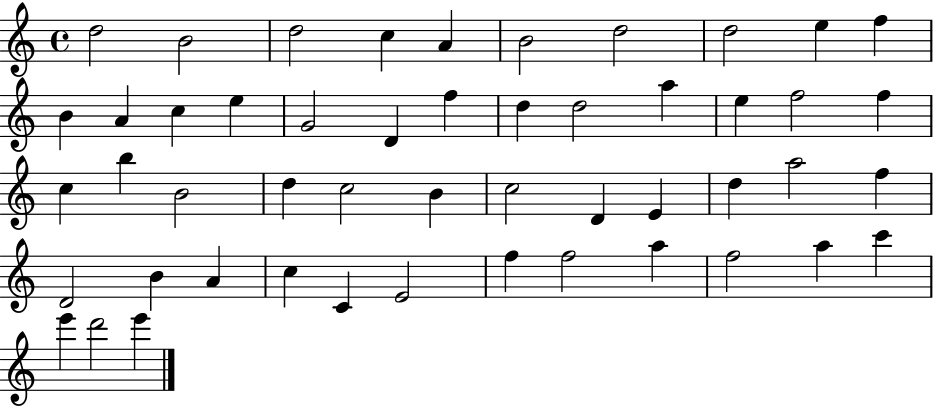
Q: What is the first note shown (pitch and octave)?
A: D5